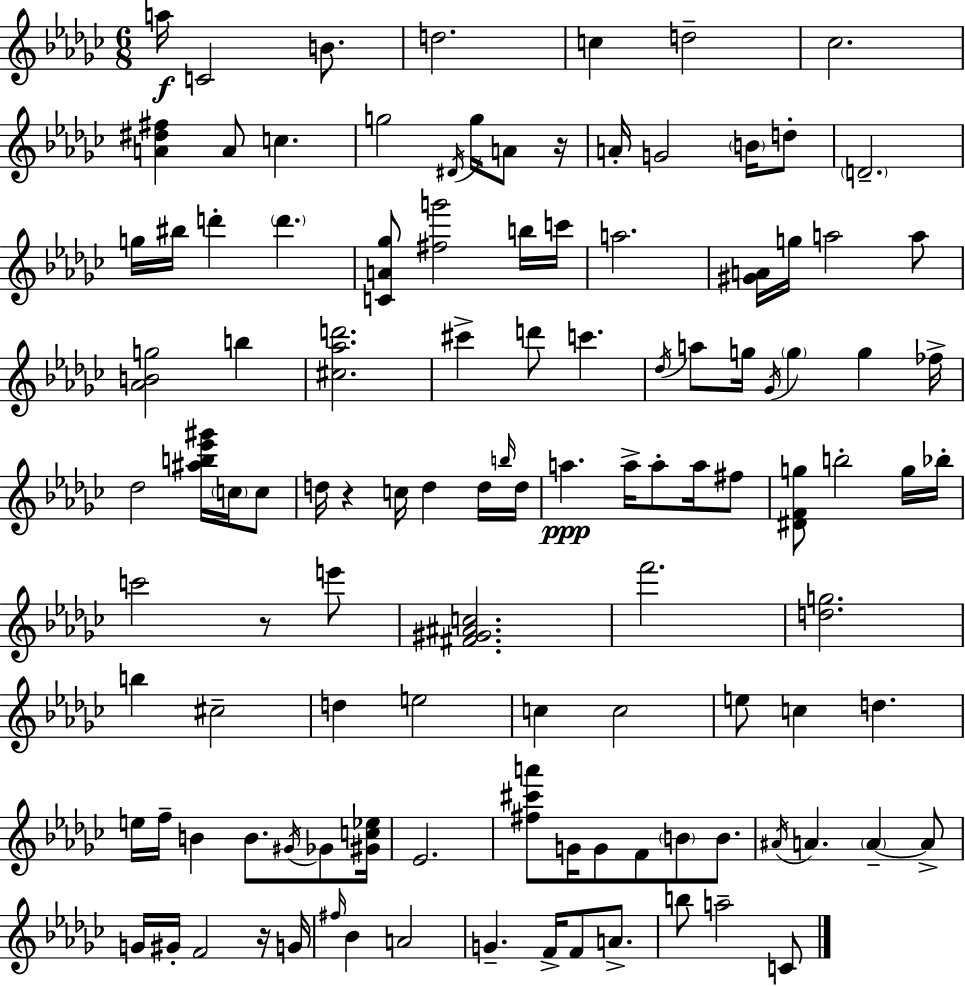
A5/s C4/h B4/e. D5/h. C5/q D5/h Cb5/h. [A4,D#5,F#5]/q A4/e C5/q. G5/h {D#4/s} G5/s A4/e R/s A4/s G4/h B4/s D5/e D4/h. G5/s B#5/s D6/q D6/q. [C4,A4,Gb5]/e [F#5,G6]/h B5/s C6/s A5/h. [G#4,A4]/s G5/s A5/h A5/e [Ab4,B4,G5]/h B5/q [C#5,Ab5,D6]/h. C#6/q D6/e C6/q. {Db5/s} A5/e G5/s {Gb4/s} G5/q G5/q Fb5/s Db5/h [A#5,B5,Eb6,G#6]/s C5/s C5/e D5/s R/q C5/s D5/q D5/s {B5/s} D5/s A5/q. A5/s A5/e A5/s F#5/e [D#4,F4,G5]/e B5/h G5/s Bb5/s C6/h R/e E6/e [F#4,G#4,A#4,C5]/h. F6/h. [D5,G5]/h. B5/q C#5/h D5/q E5/h C5/q C5/h E5/e C5/q D5/q. E5/s F5/s B4/q B4/e. {G#4/s} Gb4/e [G#4,C5,Eb5]/s Eb4/h. [F#5,C#6,A6]/e G4/s G4/e F4/e B4/e B4/e. {A#4/s} A4/q. A4/q A4/e G4/s G#4/s F4/h R/s G4/s {F#5/s} Bb4/q A4/h G4/q. F4/s F4/e A4/e. B5/e A5/h C4/e